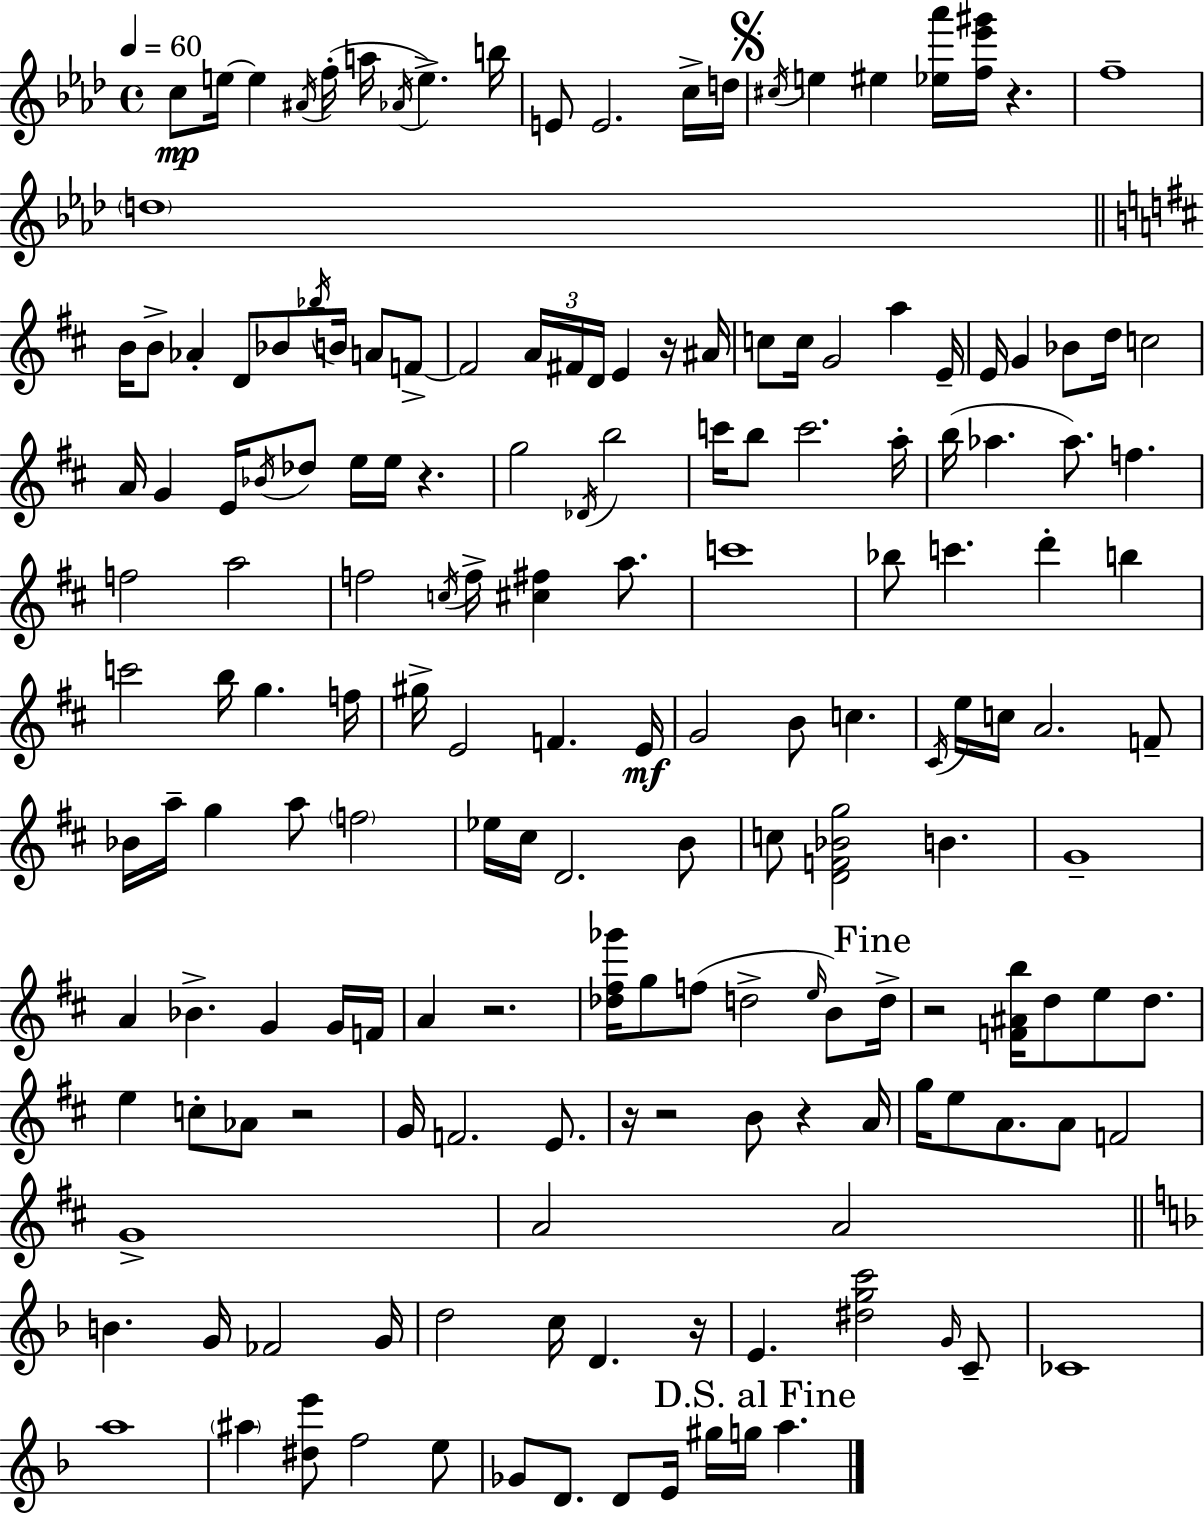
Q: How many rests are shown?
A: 10